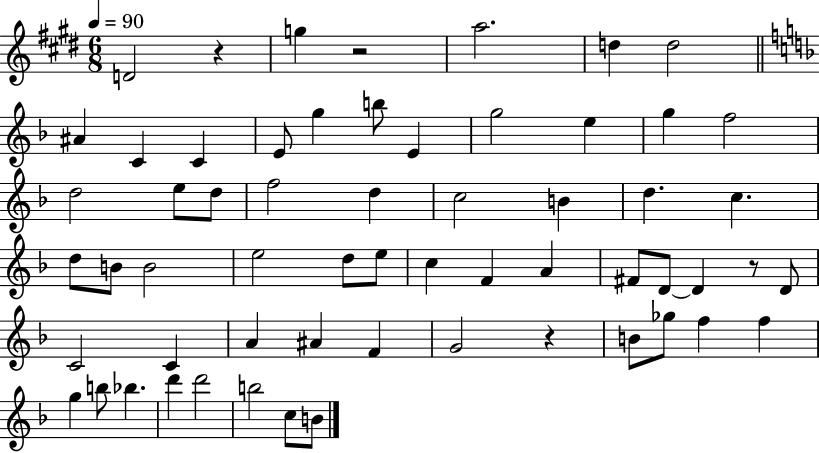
D4/h R/q G5/q R/h A5/h. D5/q D5/h A#4/q C4/q C4/q E4/e G5/q B5/e E4/q G5/h E5/q G5/q F5/h D5/h E5/e D5/e F5/h D5/q C5/h B4/q D5/q. C5/q. D5/e B4/e B4/h E5/h D5/e E5/e C5/q F4/q A4/q F#4/e D4/e D4/q R/e D4/e C4/h C4/q A4/q A#4/q F4/q G4/h R/q B4/e Gb5/e F5/q F5/q G5/q B5/e Bb5/q. D6/q D6/h B5/h C5/e B4/e